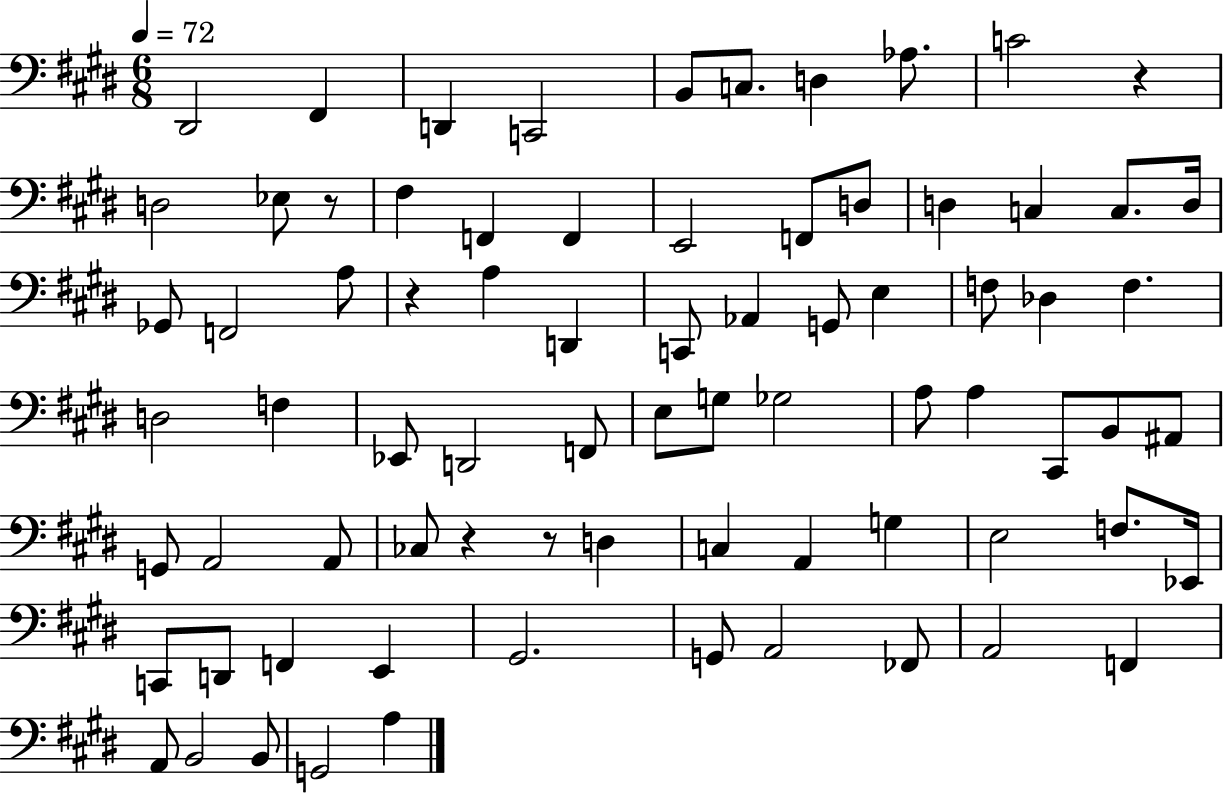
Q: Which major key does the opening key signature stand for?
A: E major